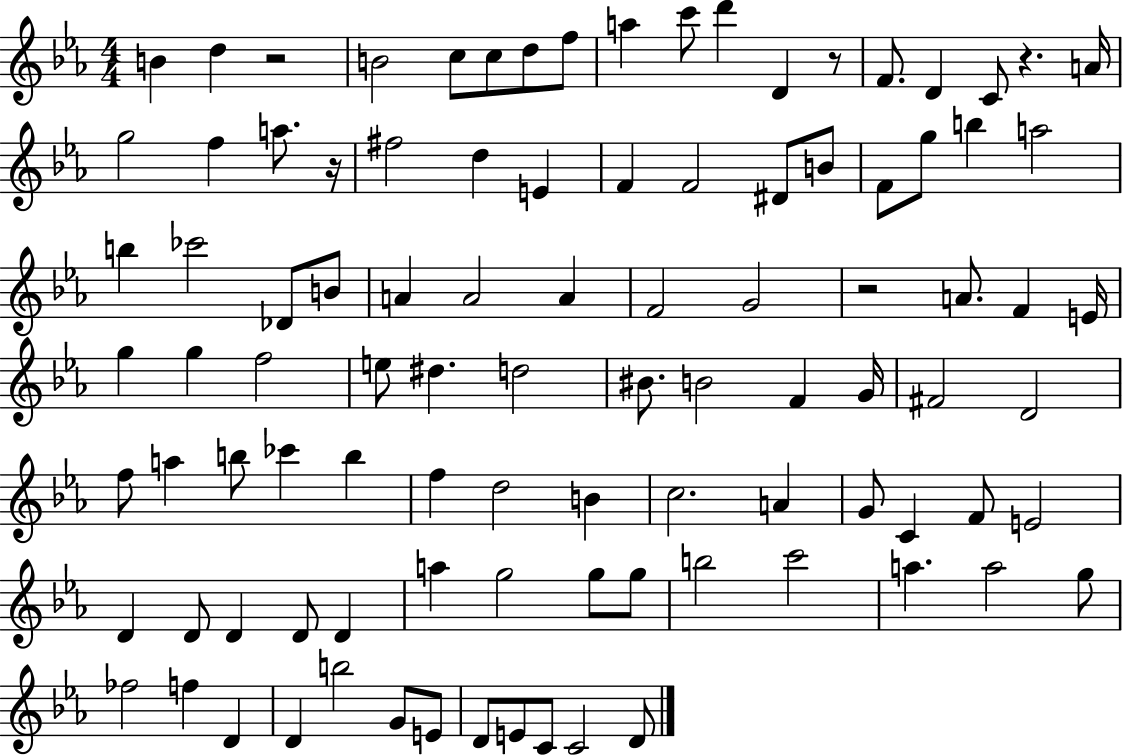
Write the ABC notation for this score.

X:1
T:
M:4/4
L:1/8
K:Eb
=B2 d2 z4 | =B4 c c d f | =a2 c' d'2 D2 z | F3/2 D2 C z3 =A/2 |
g4 f2 =a3/2 z/2 | ^f4 d2 =E2 | F2 F4 ^D =B | F g =b2 =a4 |
=b2 _c'4 _D =B | =A2 =A4 =A2 | F4 G4 | z4 =A3/2 F2 =E/2 |
g2 g2 f4 | =e ^d3 =d4 | ^B3/2 =B4 F2 G/2 | ^F4 D4 |
f =a2 =b _c'2 =b2 | f2 d4 =B2 | c6 =A2 | G C2 F =E4 |
D2 D D2 D D2 | =a2 g4 g g | =b4 c'4 | =a3 =a4 g |
_f4 =f2 D2 | D2 =b4 G =E | D =E C C4 D |]